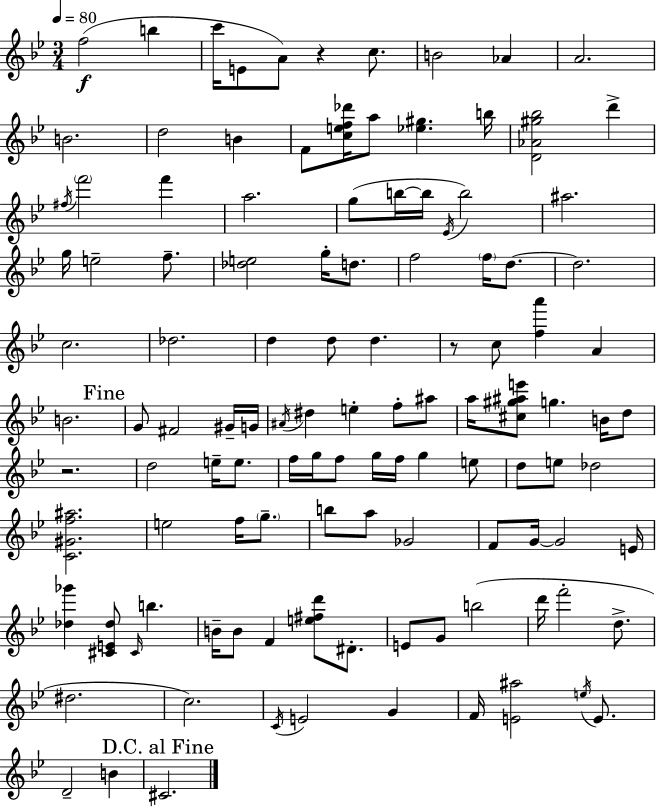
{
  \clef treble
  \numericTimeSignature
  \time 3/4
  \key bes \major
  \tempo 4 = 80
  f''2(\f b''4 | c'''16 e'8 a'8) r4 c''8. | b'2 aes'4 | a'2. | \break b'2. | d''2 b'4 | f'8 <c'' e'' f'' des'''>16 a''8 <ees'' gis''>4. b''16 | <d' aes' gis'' bes''>2 d'''4-> | \break \acciaccatura { fis''16 } \parenthesize f'''2 f'''4 | a''2. | g''8( b''16~ b''16 \acciaccatura { ees'16 } b''2) | ais''2. | \break g''16 e''2-- f''8.-- | <des'' e''>2 g''16-. d''8. | f''2 \parenthesize f''16 d''8.~ | d''2. | \break c''2. | des''2. | d''4 d''8 d''4. | r8 c''8 <f'' a'''>4 a'4 | \break b'2. | \once \override Score.RehearsalMark.break-visibility = #begin-of-line-invisible \once \override Score.RehearsalMark.self-alignment-X = #RIGHT \mark "Fine" g'8 fis'2 gis'16-- g'16 | \acciaccatura { ais'16 } dis''4 e''4-. f''8-. ais''8 | a''16 <cis'' gis'' ais'' e'''>8 g''4. b'16 d''8 | \break r2. | d''2 e''16-- e''8. | f''16 g''16 f''8 g''16 f''16 g''4 e''8 | d''8 e''8 des''2 | \break <c' gis' f'' ais''>2. | e''2 f''16 \parenthesize g''8.-- | b''8 a''8 ges'2 | f'8 g'16~ g'2 e'16 | \break <des'' ges'''>4 <cis' e' des''>8 \grace { cis'16 } b''4. | b'16-- b'8 f'4 <e'' fis'' d'''>8 dis'8.-. | e'8 g'8 b''2( | d'''16 f'''2-. d''8.-> | \break dis''2. | c''2.) | \acciaccatura { c'16 } e'2 g'4 | f'16 <e' ais''>2 \acciaccatura { e''16 } e'8. | \break d'2-- b'4 | cis'2. | \once \override Score.RehearsalMark.break-visibility = #begin-of-line-invisible \once \override Score.RehearsalMark.self-alignment-X = #RIGHT \mark "D.C. al Fine" \bar "|."
}